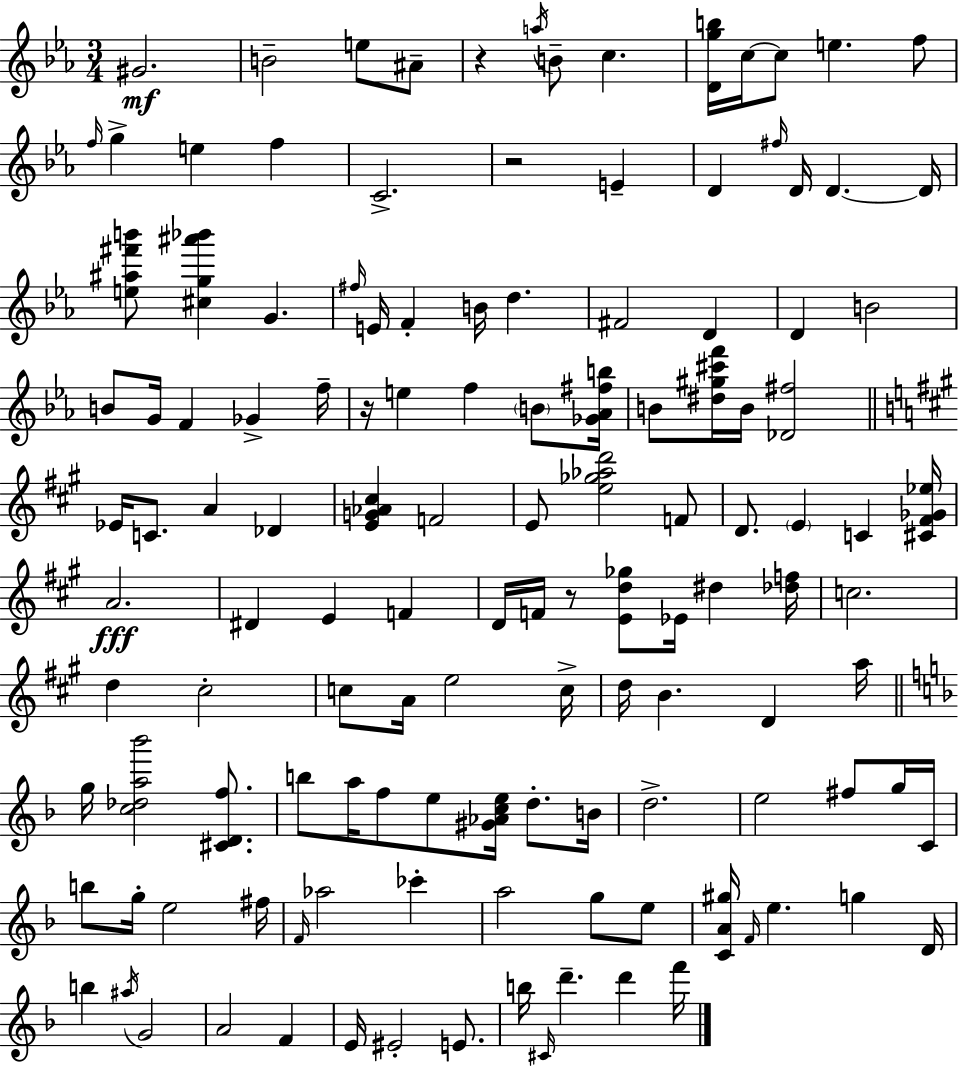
{
  \clef treble
  \numericTimeSignature
  \time 3/4
  \key ees \major
  gis'2.\mf | b'2-- e''8 ais'8-- | r4 \acciaccatura { a''16 } b'8-- c''4. | <d' g'' b''>16 c''16~ c''8 e''4. f''8 | \break \grace { f''16 } g''4-> e''4 f''4 | c'2.-> | r2 e'4-- | d'4 \grace { fis''16 } d'16 d'4.~ d'16 | \break <e'' ais'' fis''' b'''>8 <cis'' g'' ais''' bes'''>4 g'4. | \grace { fis''16 } e'16 f'4-. b'16 d''4. | fis'2 d'4 | d'4 b'2 | \break b'8 g'16 f'4 ges'4-> f''16-- | r16 e''4 f''4 \parenthesize b'8 <ges' aes' fis'' b''>16 | b'8 <dis'' gis'' cis''' f'''>16 b'16 <des' fis''>2 | \bar "||" \break \key a \major ees'16 c'8. a'4 des'4 | <e' g' aes' cis''>4 f'2 | e'8 <e'' ges'' aes'' d'''>2 f'8 | d'8. \parenthesize e'4 c'4 <cis' fis' ges' ees''>16 | \break a'2.\fff | dis'4 e'4 f'4 | d'16 f'16 r8 <e' d'' ges''>8 ees'16 dis''4 <des'' f''>16 | c''2. | \break d''4 cis''2-. | c''8 a'16 e''2 c''16-> | d''16 b'4. d'4 a''16 | \bar "||" \break \key d \minor g''16 <c'' des'' a'' bes'''>2 <cis' d' f''>8. | b''8 a''16 f''8 e''8 <gis' aes' c'' e''>16 d''8.-. b'16 | d''2.-> | e''2 fis''8 g''16 c'16 | \break b''8 g''16-. e''2 fis''16 | \grace { f'16 } aes''2 ces'''4-. | a''2 g''8 e''8 | <c' a' gis''>16 \grace { f'16 } e''4. g''4 d'16 | \break b''4 \acciaccatura { ais''16 } g'2 | a'2 f'4 | e'16 eis'2-. e'8. | b''16 \grace { cis'16 } d'''4.-- d'''4 f'''16 | \break \bar "|."
}